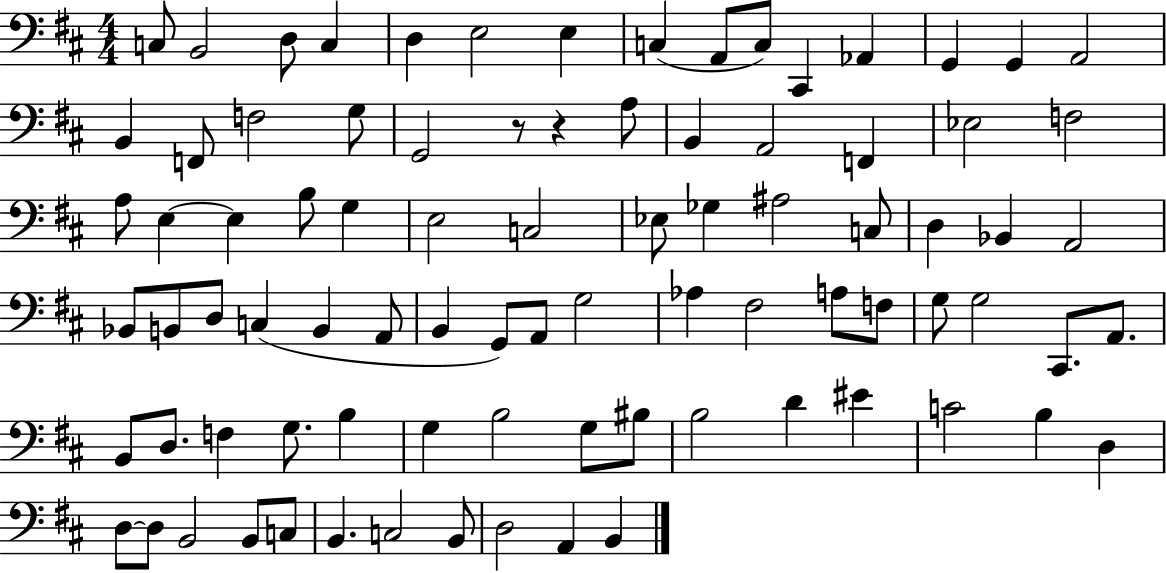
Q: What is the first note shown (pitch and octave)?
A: C3